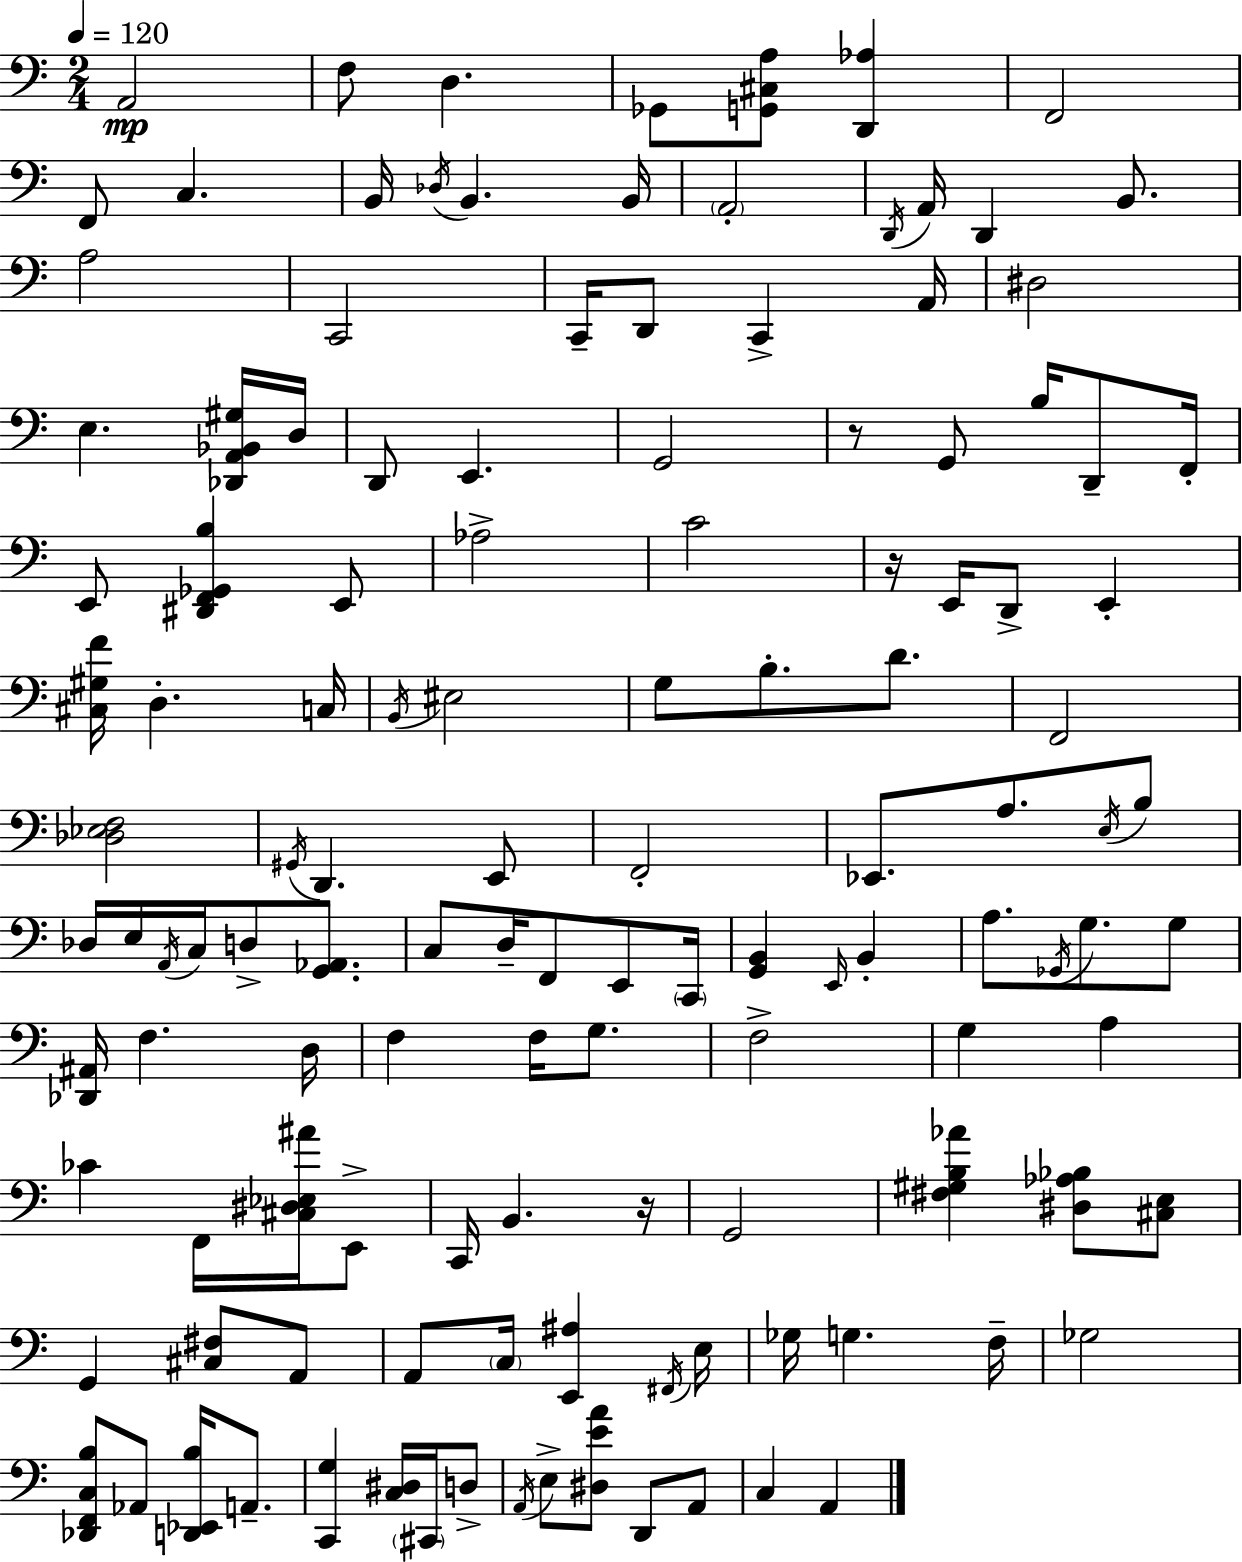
{
  \clef bass
  \numericTimeSignature
  \time 2/4
  \key a \minor
  \tempo 4 = 120
  a,2\mp | f8 d4. | ges,8 <g, cis a>8 <d, aes>4 | f,2 | \break f,8 c4. | b,16 \acciaccatura { des16 } b,4. b,16 | \parenthesize a,2-. | \acciaccatura { d,16 } a,16 d,4 b,8. | \break a2 | c,2 | c,16-- d,8 c,4-> a,16 | dis2 | \break e4. <des, a, bes, gis>16 d16 | d,8 e,4. | g,2 | r8 g,8 b16 d,8-- f,16-. | \break e,8 <dis, f, ges, b>4 e,8 | aes2-> | c'2 | r16 e,16 d,8-> e,4-. | \break <cis gis f'>16 d4.-. c16 | \acciaccatura { b,16 } eis2 | g8 b8.-. d'8. | f,2 | \break <des ees f>2 | \acciaccatura { gis,16 } d,4. e,8 | f,2-. | ees,8. a8. \acciaccatura { e16 } b8 | \break des16 e16 \acciaccatura { a,16 } c16 d8-> <g, aes,>8. | c8 d16-- f,8 e,8 \parenthesize c,16 | <g, b,>4 \grace { e,16 } b,4-. | a8. \acciaccatura { ges,16 } g8. g8 | \break <des, ais,>16 f4. d16 | f4 f16 g8. | f2-> | g4 a4 | \break ces'4 f,16 <cis dis ees ais'>16 e,8-> | c,16 b,4. r16 | g,2 | <fis gis b aes'>4 <dis aes bes>8 <cis e>8 | \break g,4 <cis fis>8 a,8 | a,8 \parenthesize c16 <e, ais>4 \acciaccatura { fis,16 } e16 | ges16 g4. f16-- | ges2 | \break <des, f, c b>8 aes,8 <d, ees, b>16 a,8.-- | <c, g>4 <c dis>16 \parenthesize cis,16 d8-> | \acciaccatura { a,16 } e8-> <dis e' a'>8 d,8 a,8 | c4 a,4 | \break \bar "|."
}